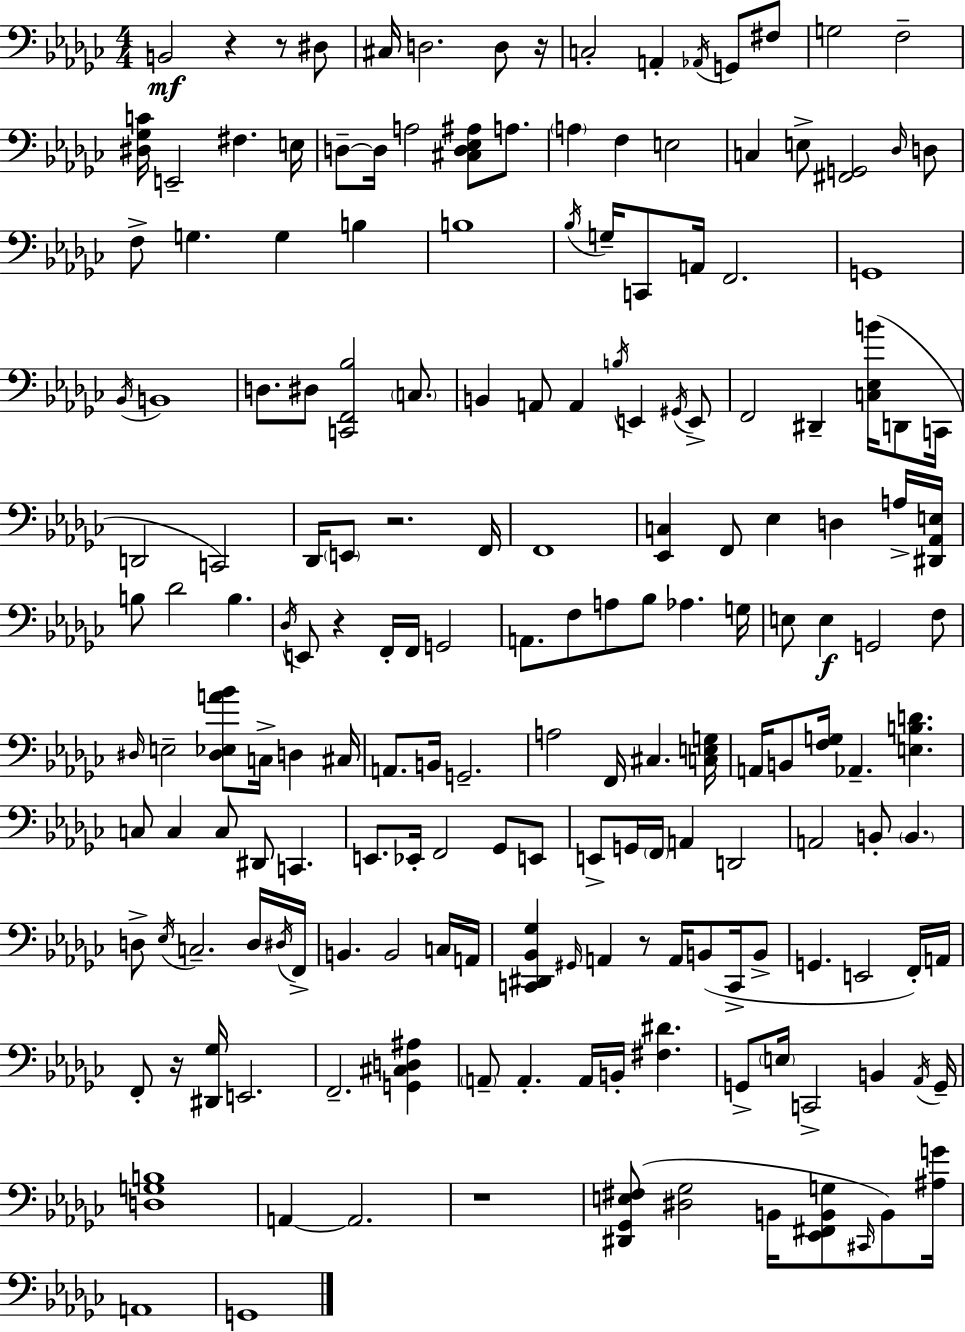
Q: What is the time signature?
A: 4/4